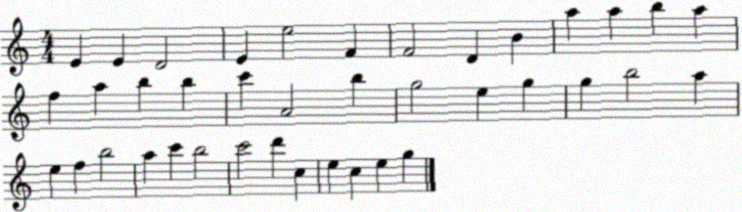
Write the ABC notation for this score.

X:1
T:
M:4/4
L:1/8
K:C
E2 E2 D4 | E2 e4 F2 | F4 D2 B2 | a2 a2 b2 a2 |
f2 a2 b2 b2 | c'2 A4 b2 | g4 e2 g2 | g2 b4 a2 |
e2 f2 b4 | a2 c'2 b4 | c'4 d'2 c2 | e2 c2 e2 g2 |]